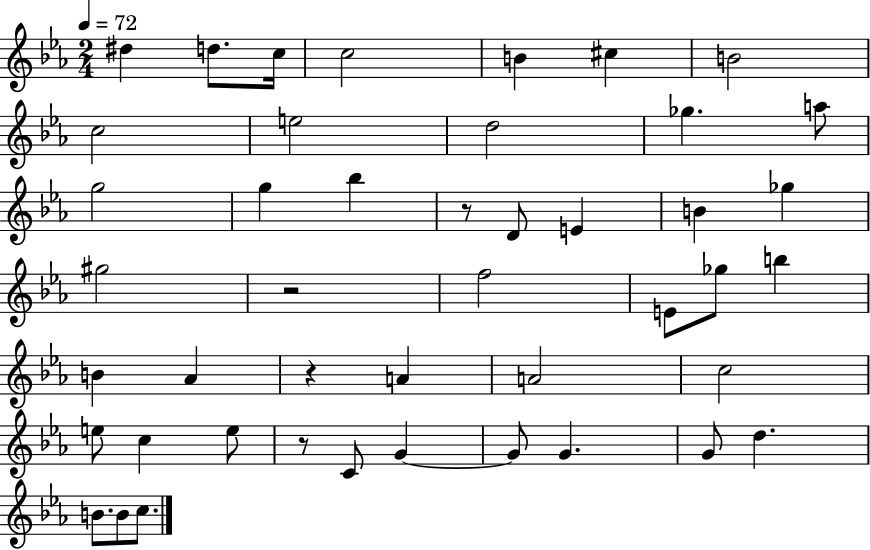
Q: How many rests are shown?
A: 4